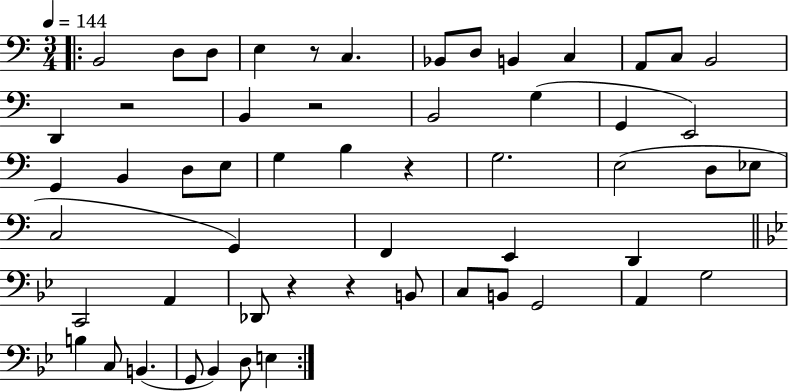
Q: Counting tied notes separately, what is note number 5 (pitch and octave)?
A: C3